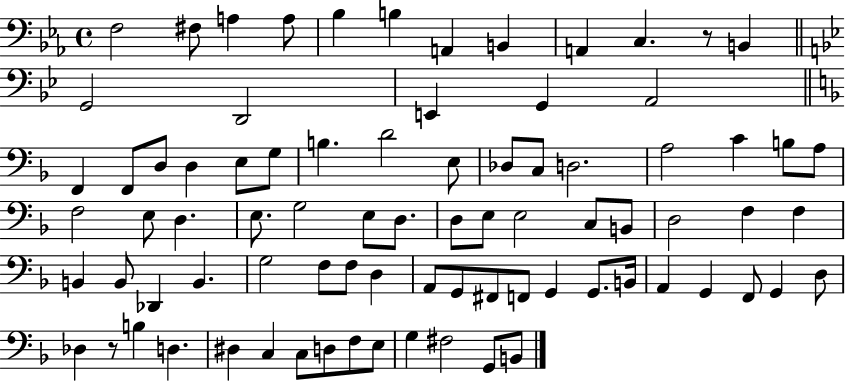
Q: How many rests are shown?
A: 2